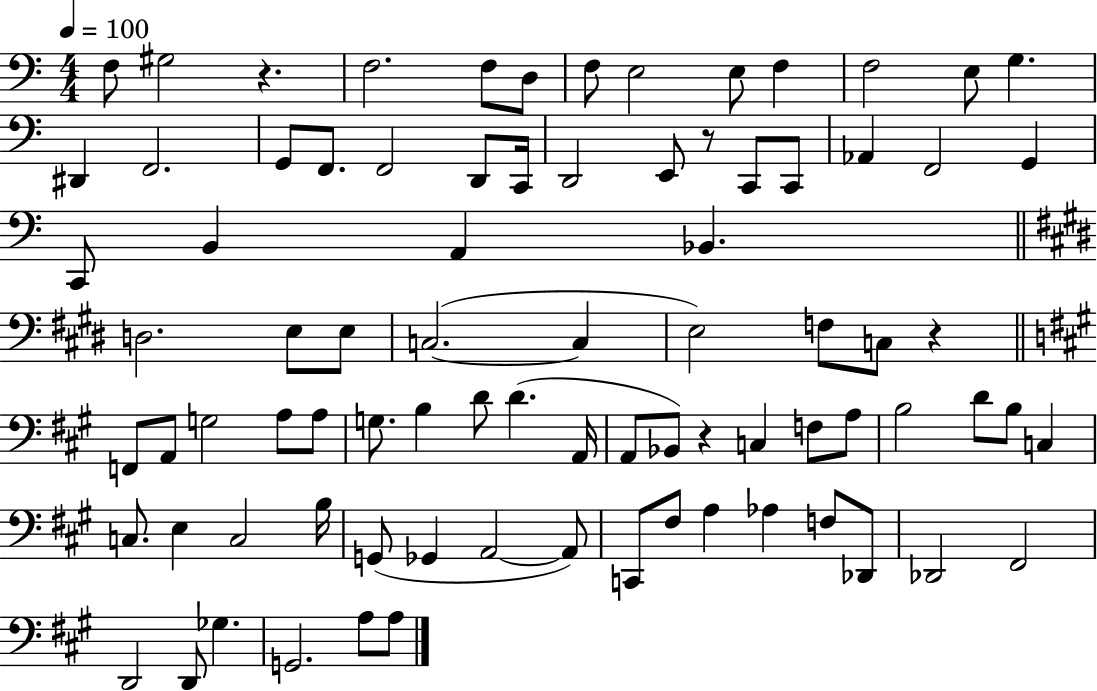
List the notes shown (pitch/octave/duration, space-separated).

F3/e G#3/h R/q. F3/h. F3/e D3/e F3/e E3/h E3/e F3/q F3/h E3/e G3/q. D#2/q F2/h. G2/e F2/e. F2/h D2/e C2/s D2/h E2/e R/e C2/e C2/e Ab2/q F2/h G2/q C2/e B2/q A2/q Bb2/q. D3/h. E3/e E3/e C3/h. C3/q E3/h F3/e C3/e R/q F2/e A2/e G3/h A3/e A3/e G3/e. B3/q D4/e D4/q. A2/s A2/e Bb2/e R/q C3/q F3/e A3/e B3/h D4/e B3/e C3/q C3/e. E3/q C3/h B3/s G2/e Gb2/q A2/h A2/e C2/e F#3/e A3/q Ab3/q F3/e Db2/e Db2/h F#2/h D2/h D2/e Gb3/q. G2/h. A3/e A3/e